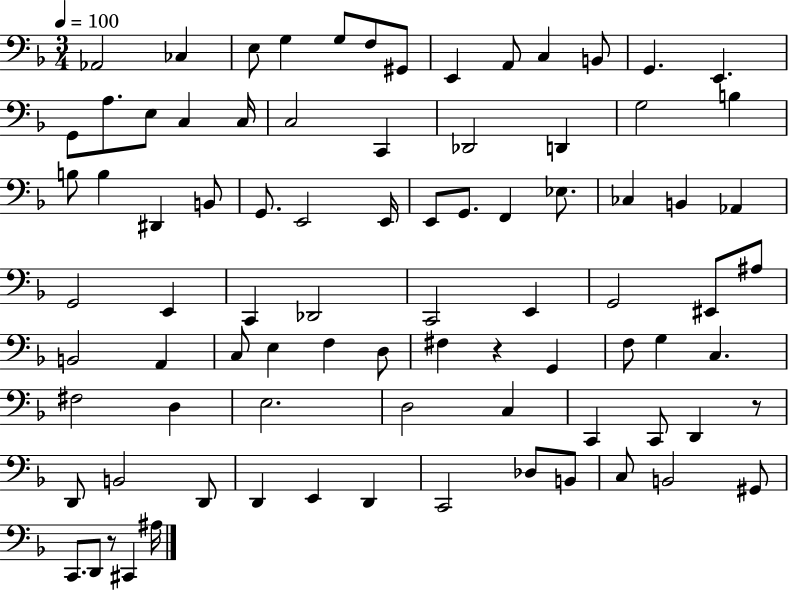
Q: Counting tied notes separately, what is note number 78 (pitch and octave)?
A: G#2